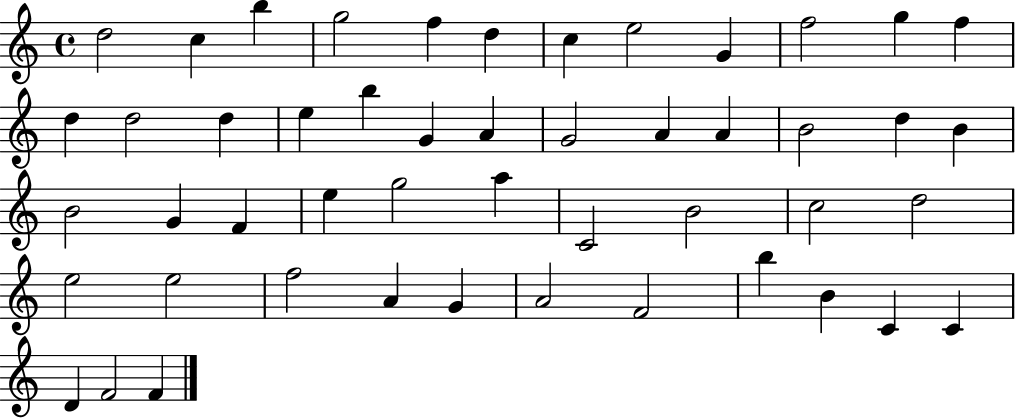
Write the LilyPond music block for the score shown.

{
  \clef treble
  \time 4/4
  \defaultTimeSignature
  \key c \major
  d''2 c''4 b''4 | g''2 f''4 d''4 | c''4 e''2 g'4 | f''2 g''4 f''4 | \break d''4 d''2 d''4 | e''4 b''4 g'4 a'4 | g'2 a'4 a'4 | b'2 d''4 b'4 | \break b'2 g'4 f'4 | e''4 g''2 a''4 | c'2 b'2 | c''2 d''2 | \break e''2 e''2 | f''2 a'4 g'4 | a'2 f'2 | b''4 b'4 c'4 c'4 | \break d'4 f'2 f'4 | \bar "|."
}